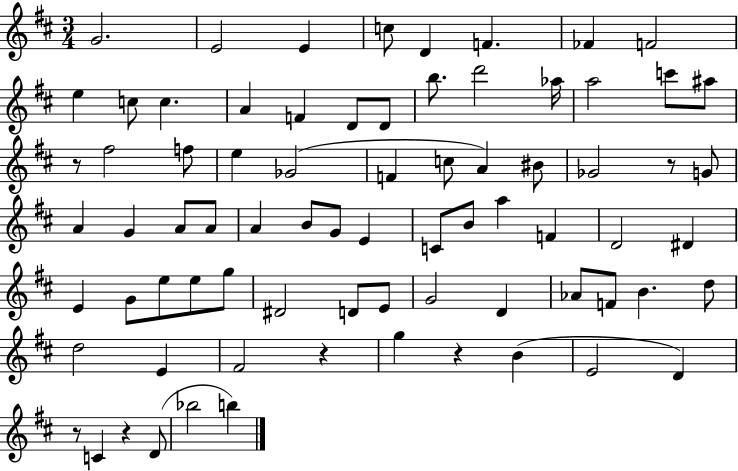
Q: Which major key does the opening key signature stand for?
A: D major